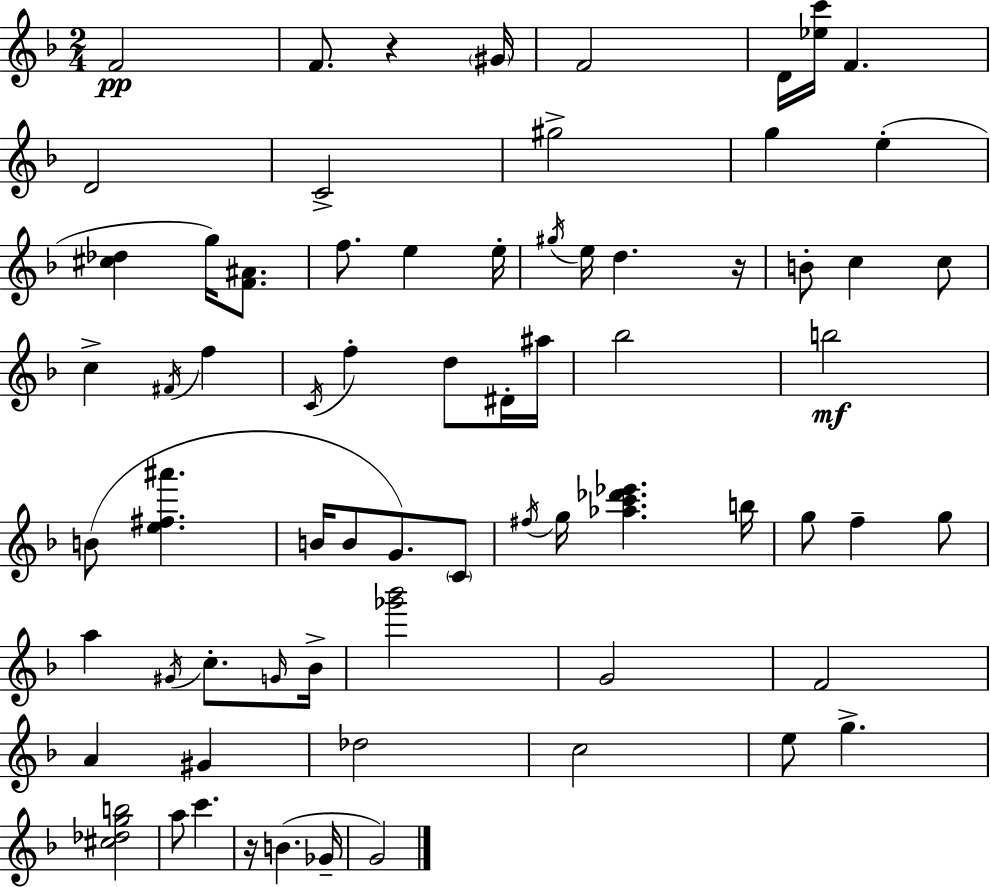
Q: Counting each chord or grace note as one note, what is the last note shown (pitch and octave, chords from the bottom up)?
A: G4